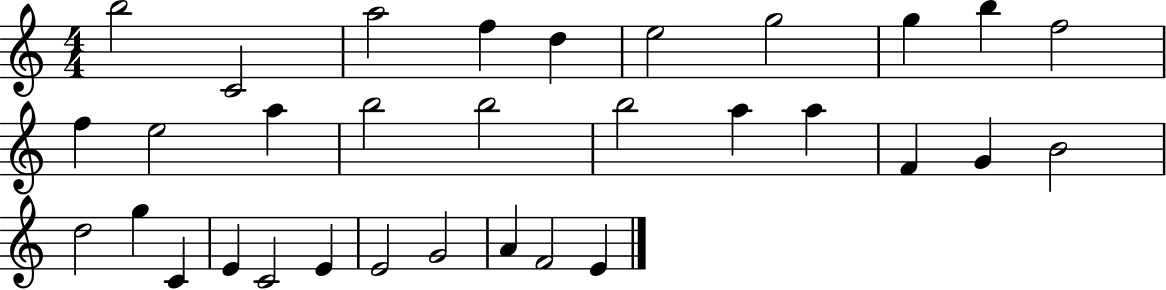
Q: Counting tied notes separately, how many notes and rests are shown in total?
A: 32